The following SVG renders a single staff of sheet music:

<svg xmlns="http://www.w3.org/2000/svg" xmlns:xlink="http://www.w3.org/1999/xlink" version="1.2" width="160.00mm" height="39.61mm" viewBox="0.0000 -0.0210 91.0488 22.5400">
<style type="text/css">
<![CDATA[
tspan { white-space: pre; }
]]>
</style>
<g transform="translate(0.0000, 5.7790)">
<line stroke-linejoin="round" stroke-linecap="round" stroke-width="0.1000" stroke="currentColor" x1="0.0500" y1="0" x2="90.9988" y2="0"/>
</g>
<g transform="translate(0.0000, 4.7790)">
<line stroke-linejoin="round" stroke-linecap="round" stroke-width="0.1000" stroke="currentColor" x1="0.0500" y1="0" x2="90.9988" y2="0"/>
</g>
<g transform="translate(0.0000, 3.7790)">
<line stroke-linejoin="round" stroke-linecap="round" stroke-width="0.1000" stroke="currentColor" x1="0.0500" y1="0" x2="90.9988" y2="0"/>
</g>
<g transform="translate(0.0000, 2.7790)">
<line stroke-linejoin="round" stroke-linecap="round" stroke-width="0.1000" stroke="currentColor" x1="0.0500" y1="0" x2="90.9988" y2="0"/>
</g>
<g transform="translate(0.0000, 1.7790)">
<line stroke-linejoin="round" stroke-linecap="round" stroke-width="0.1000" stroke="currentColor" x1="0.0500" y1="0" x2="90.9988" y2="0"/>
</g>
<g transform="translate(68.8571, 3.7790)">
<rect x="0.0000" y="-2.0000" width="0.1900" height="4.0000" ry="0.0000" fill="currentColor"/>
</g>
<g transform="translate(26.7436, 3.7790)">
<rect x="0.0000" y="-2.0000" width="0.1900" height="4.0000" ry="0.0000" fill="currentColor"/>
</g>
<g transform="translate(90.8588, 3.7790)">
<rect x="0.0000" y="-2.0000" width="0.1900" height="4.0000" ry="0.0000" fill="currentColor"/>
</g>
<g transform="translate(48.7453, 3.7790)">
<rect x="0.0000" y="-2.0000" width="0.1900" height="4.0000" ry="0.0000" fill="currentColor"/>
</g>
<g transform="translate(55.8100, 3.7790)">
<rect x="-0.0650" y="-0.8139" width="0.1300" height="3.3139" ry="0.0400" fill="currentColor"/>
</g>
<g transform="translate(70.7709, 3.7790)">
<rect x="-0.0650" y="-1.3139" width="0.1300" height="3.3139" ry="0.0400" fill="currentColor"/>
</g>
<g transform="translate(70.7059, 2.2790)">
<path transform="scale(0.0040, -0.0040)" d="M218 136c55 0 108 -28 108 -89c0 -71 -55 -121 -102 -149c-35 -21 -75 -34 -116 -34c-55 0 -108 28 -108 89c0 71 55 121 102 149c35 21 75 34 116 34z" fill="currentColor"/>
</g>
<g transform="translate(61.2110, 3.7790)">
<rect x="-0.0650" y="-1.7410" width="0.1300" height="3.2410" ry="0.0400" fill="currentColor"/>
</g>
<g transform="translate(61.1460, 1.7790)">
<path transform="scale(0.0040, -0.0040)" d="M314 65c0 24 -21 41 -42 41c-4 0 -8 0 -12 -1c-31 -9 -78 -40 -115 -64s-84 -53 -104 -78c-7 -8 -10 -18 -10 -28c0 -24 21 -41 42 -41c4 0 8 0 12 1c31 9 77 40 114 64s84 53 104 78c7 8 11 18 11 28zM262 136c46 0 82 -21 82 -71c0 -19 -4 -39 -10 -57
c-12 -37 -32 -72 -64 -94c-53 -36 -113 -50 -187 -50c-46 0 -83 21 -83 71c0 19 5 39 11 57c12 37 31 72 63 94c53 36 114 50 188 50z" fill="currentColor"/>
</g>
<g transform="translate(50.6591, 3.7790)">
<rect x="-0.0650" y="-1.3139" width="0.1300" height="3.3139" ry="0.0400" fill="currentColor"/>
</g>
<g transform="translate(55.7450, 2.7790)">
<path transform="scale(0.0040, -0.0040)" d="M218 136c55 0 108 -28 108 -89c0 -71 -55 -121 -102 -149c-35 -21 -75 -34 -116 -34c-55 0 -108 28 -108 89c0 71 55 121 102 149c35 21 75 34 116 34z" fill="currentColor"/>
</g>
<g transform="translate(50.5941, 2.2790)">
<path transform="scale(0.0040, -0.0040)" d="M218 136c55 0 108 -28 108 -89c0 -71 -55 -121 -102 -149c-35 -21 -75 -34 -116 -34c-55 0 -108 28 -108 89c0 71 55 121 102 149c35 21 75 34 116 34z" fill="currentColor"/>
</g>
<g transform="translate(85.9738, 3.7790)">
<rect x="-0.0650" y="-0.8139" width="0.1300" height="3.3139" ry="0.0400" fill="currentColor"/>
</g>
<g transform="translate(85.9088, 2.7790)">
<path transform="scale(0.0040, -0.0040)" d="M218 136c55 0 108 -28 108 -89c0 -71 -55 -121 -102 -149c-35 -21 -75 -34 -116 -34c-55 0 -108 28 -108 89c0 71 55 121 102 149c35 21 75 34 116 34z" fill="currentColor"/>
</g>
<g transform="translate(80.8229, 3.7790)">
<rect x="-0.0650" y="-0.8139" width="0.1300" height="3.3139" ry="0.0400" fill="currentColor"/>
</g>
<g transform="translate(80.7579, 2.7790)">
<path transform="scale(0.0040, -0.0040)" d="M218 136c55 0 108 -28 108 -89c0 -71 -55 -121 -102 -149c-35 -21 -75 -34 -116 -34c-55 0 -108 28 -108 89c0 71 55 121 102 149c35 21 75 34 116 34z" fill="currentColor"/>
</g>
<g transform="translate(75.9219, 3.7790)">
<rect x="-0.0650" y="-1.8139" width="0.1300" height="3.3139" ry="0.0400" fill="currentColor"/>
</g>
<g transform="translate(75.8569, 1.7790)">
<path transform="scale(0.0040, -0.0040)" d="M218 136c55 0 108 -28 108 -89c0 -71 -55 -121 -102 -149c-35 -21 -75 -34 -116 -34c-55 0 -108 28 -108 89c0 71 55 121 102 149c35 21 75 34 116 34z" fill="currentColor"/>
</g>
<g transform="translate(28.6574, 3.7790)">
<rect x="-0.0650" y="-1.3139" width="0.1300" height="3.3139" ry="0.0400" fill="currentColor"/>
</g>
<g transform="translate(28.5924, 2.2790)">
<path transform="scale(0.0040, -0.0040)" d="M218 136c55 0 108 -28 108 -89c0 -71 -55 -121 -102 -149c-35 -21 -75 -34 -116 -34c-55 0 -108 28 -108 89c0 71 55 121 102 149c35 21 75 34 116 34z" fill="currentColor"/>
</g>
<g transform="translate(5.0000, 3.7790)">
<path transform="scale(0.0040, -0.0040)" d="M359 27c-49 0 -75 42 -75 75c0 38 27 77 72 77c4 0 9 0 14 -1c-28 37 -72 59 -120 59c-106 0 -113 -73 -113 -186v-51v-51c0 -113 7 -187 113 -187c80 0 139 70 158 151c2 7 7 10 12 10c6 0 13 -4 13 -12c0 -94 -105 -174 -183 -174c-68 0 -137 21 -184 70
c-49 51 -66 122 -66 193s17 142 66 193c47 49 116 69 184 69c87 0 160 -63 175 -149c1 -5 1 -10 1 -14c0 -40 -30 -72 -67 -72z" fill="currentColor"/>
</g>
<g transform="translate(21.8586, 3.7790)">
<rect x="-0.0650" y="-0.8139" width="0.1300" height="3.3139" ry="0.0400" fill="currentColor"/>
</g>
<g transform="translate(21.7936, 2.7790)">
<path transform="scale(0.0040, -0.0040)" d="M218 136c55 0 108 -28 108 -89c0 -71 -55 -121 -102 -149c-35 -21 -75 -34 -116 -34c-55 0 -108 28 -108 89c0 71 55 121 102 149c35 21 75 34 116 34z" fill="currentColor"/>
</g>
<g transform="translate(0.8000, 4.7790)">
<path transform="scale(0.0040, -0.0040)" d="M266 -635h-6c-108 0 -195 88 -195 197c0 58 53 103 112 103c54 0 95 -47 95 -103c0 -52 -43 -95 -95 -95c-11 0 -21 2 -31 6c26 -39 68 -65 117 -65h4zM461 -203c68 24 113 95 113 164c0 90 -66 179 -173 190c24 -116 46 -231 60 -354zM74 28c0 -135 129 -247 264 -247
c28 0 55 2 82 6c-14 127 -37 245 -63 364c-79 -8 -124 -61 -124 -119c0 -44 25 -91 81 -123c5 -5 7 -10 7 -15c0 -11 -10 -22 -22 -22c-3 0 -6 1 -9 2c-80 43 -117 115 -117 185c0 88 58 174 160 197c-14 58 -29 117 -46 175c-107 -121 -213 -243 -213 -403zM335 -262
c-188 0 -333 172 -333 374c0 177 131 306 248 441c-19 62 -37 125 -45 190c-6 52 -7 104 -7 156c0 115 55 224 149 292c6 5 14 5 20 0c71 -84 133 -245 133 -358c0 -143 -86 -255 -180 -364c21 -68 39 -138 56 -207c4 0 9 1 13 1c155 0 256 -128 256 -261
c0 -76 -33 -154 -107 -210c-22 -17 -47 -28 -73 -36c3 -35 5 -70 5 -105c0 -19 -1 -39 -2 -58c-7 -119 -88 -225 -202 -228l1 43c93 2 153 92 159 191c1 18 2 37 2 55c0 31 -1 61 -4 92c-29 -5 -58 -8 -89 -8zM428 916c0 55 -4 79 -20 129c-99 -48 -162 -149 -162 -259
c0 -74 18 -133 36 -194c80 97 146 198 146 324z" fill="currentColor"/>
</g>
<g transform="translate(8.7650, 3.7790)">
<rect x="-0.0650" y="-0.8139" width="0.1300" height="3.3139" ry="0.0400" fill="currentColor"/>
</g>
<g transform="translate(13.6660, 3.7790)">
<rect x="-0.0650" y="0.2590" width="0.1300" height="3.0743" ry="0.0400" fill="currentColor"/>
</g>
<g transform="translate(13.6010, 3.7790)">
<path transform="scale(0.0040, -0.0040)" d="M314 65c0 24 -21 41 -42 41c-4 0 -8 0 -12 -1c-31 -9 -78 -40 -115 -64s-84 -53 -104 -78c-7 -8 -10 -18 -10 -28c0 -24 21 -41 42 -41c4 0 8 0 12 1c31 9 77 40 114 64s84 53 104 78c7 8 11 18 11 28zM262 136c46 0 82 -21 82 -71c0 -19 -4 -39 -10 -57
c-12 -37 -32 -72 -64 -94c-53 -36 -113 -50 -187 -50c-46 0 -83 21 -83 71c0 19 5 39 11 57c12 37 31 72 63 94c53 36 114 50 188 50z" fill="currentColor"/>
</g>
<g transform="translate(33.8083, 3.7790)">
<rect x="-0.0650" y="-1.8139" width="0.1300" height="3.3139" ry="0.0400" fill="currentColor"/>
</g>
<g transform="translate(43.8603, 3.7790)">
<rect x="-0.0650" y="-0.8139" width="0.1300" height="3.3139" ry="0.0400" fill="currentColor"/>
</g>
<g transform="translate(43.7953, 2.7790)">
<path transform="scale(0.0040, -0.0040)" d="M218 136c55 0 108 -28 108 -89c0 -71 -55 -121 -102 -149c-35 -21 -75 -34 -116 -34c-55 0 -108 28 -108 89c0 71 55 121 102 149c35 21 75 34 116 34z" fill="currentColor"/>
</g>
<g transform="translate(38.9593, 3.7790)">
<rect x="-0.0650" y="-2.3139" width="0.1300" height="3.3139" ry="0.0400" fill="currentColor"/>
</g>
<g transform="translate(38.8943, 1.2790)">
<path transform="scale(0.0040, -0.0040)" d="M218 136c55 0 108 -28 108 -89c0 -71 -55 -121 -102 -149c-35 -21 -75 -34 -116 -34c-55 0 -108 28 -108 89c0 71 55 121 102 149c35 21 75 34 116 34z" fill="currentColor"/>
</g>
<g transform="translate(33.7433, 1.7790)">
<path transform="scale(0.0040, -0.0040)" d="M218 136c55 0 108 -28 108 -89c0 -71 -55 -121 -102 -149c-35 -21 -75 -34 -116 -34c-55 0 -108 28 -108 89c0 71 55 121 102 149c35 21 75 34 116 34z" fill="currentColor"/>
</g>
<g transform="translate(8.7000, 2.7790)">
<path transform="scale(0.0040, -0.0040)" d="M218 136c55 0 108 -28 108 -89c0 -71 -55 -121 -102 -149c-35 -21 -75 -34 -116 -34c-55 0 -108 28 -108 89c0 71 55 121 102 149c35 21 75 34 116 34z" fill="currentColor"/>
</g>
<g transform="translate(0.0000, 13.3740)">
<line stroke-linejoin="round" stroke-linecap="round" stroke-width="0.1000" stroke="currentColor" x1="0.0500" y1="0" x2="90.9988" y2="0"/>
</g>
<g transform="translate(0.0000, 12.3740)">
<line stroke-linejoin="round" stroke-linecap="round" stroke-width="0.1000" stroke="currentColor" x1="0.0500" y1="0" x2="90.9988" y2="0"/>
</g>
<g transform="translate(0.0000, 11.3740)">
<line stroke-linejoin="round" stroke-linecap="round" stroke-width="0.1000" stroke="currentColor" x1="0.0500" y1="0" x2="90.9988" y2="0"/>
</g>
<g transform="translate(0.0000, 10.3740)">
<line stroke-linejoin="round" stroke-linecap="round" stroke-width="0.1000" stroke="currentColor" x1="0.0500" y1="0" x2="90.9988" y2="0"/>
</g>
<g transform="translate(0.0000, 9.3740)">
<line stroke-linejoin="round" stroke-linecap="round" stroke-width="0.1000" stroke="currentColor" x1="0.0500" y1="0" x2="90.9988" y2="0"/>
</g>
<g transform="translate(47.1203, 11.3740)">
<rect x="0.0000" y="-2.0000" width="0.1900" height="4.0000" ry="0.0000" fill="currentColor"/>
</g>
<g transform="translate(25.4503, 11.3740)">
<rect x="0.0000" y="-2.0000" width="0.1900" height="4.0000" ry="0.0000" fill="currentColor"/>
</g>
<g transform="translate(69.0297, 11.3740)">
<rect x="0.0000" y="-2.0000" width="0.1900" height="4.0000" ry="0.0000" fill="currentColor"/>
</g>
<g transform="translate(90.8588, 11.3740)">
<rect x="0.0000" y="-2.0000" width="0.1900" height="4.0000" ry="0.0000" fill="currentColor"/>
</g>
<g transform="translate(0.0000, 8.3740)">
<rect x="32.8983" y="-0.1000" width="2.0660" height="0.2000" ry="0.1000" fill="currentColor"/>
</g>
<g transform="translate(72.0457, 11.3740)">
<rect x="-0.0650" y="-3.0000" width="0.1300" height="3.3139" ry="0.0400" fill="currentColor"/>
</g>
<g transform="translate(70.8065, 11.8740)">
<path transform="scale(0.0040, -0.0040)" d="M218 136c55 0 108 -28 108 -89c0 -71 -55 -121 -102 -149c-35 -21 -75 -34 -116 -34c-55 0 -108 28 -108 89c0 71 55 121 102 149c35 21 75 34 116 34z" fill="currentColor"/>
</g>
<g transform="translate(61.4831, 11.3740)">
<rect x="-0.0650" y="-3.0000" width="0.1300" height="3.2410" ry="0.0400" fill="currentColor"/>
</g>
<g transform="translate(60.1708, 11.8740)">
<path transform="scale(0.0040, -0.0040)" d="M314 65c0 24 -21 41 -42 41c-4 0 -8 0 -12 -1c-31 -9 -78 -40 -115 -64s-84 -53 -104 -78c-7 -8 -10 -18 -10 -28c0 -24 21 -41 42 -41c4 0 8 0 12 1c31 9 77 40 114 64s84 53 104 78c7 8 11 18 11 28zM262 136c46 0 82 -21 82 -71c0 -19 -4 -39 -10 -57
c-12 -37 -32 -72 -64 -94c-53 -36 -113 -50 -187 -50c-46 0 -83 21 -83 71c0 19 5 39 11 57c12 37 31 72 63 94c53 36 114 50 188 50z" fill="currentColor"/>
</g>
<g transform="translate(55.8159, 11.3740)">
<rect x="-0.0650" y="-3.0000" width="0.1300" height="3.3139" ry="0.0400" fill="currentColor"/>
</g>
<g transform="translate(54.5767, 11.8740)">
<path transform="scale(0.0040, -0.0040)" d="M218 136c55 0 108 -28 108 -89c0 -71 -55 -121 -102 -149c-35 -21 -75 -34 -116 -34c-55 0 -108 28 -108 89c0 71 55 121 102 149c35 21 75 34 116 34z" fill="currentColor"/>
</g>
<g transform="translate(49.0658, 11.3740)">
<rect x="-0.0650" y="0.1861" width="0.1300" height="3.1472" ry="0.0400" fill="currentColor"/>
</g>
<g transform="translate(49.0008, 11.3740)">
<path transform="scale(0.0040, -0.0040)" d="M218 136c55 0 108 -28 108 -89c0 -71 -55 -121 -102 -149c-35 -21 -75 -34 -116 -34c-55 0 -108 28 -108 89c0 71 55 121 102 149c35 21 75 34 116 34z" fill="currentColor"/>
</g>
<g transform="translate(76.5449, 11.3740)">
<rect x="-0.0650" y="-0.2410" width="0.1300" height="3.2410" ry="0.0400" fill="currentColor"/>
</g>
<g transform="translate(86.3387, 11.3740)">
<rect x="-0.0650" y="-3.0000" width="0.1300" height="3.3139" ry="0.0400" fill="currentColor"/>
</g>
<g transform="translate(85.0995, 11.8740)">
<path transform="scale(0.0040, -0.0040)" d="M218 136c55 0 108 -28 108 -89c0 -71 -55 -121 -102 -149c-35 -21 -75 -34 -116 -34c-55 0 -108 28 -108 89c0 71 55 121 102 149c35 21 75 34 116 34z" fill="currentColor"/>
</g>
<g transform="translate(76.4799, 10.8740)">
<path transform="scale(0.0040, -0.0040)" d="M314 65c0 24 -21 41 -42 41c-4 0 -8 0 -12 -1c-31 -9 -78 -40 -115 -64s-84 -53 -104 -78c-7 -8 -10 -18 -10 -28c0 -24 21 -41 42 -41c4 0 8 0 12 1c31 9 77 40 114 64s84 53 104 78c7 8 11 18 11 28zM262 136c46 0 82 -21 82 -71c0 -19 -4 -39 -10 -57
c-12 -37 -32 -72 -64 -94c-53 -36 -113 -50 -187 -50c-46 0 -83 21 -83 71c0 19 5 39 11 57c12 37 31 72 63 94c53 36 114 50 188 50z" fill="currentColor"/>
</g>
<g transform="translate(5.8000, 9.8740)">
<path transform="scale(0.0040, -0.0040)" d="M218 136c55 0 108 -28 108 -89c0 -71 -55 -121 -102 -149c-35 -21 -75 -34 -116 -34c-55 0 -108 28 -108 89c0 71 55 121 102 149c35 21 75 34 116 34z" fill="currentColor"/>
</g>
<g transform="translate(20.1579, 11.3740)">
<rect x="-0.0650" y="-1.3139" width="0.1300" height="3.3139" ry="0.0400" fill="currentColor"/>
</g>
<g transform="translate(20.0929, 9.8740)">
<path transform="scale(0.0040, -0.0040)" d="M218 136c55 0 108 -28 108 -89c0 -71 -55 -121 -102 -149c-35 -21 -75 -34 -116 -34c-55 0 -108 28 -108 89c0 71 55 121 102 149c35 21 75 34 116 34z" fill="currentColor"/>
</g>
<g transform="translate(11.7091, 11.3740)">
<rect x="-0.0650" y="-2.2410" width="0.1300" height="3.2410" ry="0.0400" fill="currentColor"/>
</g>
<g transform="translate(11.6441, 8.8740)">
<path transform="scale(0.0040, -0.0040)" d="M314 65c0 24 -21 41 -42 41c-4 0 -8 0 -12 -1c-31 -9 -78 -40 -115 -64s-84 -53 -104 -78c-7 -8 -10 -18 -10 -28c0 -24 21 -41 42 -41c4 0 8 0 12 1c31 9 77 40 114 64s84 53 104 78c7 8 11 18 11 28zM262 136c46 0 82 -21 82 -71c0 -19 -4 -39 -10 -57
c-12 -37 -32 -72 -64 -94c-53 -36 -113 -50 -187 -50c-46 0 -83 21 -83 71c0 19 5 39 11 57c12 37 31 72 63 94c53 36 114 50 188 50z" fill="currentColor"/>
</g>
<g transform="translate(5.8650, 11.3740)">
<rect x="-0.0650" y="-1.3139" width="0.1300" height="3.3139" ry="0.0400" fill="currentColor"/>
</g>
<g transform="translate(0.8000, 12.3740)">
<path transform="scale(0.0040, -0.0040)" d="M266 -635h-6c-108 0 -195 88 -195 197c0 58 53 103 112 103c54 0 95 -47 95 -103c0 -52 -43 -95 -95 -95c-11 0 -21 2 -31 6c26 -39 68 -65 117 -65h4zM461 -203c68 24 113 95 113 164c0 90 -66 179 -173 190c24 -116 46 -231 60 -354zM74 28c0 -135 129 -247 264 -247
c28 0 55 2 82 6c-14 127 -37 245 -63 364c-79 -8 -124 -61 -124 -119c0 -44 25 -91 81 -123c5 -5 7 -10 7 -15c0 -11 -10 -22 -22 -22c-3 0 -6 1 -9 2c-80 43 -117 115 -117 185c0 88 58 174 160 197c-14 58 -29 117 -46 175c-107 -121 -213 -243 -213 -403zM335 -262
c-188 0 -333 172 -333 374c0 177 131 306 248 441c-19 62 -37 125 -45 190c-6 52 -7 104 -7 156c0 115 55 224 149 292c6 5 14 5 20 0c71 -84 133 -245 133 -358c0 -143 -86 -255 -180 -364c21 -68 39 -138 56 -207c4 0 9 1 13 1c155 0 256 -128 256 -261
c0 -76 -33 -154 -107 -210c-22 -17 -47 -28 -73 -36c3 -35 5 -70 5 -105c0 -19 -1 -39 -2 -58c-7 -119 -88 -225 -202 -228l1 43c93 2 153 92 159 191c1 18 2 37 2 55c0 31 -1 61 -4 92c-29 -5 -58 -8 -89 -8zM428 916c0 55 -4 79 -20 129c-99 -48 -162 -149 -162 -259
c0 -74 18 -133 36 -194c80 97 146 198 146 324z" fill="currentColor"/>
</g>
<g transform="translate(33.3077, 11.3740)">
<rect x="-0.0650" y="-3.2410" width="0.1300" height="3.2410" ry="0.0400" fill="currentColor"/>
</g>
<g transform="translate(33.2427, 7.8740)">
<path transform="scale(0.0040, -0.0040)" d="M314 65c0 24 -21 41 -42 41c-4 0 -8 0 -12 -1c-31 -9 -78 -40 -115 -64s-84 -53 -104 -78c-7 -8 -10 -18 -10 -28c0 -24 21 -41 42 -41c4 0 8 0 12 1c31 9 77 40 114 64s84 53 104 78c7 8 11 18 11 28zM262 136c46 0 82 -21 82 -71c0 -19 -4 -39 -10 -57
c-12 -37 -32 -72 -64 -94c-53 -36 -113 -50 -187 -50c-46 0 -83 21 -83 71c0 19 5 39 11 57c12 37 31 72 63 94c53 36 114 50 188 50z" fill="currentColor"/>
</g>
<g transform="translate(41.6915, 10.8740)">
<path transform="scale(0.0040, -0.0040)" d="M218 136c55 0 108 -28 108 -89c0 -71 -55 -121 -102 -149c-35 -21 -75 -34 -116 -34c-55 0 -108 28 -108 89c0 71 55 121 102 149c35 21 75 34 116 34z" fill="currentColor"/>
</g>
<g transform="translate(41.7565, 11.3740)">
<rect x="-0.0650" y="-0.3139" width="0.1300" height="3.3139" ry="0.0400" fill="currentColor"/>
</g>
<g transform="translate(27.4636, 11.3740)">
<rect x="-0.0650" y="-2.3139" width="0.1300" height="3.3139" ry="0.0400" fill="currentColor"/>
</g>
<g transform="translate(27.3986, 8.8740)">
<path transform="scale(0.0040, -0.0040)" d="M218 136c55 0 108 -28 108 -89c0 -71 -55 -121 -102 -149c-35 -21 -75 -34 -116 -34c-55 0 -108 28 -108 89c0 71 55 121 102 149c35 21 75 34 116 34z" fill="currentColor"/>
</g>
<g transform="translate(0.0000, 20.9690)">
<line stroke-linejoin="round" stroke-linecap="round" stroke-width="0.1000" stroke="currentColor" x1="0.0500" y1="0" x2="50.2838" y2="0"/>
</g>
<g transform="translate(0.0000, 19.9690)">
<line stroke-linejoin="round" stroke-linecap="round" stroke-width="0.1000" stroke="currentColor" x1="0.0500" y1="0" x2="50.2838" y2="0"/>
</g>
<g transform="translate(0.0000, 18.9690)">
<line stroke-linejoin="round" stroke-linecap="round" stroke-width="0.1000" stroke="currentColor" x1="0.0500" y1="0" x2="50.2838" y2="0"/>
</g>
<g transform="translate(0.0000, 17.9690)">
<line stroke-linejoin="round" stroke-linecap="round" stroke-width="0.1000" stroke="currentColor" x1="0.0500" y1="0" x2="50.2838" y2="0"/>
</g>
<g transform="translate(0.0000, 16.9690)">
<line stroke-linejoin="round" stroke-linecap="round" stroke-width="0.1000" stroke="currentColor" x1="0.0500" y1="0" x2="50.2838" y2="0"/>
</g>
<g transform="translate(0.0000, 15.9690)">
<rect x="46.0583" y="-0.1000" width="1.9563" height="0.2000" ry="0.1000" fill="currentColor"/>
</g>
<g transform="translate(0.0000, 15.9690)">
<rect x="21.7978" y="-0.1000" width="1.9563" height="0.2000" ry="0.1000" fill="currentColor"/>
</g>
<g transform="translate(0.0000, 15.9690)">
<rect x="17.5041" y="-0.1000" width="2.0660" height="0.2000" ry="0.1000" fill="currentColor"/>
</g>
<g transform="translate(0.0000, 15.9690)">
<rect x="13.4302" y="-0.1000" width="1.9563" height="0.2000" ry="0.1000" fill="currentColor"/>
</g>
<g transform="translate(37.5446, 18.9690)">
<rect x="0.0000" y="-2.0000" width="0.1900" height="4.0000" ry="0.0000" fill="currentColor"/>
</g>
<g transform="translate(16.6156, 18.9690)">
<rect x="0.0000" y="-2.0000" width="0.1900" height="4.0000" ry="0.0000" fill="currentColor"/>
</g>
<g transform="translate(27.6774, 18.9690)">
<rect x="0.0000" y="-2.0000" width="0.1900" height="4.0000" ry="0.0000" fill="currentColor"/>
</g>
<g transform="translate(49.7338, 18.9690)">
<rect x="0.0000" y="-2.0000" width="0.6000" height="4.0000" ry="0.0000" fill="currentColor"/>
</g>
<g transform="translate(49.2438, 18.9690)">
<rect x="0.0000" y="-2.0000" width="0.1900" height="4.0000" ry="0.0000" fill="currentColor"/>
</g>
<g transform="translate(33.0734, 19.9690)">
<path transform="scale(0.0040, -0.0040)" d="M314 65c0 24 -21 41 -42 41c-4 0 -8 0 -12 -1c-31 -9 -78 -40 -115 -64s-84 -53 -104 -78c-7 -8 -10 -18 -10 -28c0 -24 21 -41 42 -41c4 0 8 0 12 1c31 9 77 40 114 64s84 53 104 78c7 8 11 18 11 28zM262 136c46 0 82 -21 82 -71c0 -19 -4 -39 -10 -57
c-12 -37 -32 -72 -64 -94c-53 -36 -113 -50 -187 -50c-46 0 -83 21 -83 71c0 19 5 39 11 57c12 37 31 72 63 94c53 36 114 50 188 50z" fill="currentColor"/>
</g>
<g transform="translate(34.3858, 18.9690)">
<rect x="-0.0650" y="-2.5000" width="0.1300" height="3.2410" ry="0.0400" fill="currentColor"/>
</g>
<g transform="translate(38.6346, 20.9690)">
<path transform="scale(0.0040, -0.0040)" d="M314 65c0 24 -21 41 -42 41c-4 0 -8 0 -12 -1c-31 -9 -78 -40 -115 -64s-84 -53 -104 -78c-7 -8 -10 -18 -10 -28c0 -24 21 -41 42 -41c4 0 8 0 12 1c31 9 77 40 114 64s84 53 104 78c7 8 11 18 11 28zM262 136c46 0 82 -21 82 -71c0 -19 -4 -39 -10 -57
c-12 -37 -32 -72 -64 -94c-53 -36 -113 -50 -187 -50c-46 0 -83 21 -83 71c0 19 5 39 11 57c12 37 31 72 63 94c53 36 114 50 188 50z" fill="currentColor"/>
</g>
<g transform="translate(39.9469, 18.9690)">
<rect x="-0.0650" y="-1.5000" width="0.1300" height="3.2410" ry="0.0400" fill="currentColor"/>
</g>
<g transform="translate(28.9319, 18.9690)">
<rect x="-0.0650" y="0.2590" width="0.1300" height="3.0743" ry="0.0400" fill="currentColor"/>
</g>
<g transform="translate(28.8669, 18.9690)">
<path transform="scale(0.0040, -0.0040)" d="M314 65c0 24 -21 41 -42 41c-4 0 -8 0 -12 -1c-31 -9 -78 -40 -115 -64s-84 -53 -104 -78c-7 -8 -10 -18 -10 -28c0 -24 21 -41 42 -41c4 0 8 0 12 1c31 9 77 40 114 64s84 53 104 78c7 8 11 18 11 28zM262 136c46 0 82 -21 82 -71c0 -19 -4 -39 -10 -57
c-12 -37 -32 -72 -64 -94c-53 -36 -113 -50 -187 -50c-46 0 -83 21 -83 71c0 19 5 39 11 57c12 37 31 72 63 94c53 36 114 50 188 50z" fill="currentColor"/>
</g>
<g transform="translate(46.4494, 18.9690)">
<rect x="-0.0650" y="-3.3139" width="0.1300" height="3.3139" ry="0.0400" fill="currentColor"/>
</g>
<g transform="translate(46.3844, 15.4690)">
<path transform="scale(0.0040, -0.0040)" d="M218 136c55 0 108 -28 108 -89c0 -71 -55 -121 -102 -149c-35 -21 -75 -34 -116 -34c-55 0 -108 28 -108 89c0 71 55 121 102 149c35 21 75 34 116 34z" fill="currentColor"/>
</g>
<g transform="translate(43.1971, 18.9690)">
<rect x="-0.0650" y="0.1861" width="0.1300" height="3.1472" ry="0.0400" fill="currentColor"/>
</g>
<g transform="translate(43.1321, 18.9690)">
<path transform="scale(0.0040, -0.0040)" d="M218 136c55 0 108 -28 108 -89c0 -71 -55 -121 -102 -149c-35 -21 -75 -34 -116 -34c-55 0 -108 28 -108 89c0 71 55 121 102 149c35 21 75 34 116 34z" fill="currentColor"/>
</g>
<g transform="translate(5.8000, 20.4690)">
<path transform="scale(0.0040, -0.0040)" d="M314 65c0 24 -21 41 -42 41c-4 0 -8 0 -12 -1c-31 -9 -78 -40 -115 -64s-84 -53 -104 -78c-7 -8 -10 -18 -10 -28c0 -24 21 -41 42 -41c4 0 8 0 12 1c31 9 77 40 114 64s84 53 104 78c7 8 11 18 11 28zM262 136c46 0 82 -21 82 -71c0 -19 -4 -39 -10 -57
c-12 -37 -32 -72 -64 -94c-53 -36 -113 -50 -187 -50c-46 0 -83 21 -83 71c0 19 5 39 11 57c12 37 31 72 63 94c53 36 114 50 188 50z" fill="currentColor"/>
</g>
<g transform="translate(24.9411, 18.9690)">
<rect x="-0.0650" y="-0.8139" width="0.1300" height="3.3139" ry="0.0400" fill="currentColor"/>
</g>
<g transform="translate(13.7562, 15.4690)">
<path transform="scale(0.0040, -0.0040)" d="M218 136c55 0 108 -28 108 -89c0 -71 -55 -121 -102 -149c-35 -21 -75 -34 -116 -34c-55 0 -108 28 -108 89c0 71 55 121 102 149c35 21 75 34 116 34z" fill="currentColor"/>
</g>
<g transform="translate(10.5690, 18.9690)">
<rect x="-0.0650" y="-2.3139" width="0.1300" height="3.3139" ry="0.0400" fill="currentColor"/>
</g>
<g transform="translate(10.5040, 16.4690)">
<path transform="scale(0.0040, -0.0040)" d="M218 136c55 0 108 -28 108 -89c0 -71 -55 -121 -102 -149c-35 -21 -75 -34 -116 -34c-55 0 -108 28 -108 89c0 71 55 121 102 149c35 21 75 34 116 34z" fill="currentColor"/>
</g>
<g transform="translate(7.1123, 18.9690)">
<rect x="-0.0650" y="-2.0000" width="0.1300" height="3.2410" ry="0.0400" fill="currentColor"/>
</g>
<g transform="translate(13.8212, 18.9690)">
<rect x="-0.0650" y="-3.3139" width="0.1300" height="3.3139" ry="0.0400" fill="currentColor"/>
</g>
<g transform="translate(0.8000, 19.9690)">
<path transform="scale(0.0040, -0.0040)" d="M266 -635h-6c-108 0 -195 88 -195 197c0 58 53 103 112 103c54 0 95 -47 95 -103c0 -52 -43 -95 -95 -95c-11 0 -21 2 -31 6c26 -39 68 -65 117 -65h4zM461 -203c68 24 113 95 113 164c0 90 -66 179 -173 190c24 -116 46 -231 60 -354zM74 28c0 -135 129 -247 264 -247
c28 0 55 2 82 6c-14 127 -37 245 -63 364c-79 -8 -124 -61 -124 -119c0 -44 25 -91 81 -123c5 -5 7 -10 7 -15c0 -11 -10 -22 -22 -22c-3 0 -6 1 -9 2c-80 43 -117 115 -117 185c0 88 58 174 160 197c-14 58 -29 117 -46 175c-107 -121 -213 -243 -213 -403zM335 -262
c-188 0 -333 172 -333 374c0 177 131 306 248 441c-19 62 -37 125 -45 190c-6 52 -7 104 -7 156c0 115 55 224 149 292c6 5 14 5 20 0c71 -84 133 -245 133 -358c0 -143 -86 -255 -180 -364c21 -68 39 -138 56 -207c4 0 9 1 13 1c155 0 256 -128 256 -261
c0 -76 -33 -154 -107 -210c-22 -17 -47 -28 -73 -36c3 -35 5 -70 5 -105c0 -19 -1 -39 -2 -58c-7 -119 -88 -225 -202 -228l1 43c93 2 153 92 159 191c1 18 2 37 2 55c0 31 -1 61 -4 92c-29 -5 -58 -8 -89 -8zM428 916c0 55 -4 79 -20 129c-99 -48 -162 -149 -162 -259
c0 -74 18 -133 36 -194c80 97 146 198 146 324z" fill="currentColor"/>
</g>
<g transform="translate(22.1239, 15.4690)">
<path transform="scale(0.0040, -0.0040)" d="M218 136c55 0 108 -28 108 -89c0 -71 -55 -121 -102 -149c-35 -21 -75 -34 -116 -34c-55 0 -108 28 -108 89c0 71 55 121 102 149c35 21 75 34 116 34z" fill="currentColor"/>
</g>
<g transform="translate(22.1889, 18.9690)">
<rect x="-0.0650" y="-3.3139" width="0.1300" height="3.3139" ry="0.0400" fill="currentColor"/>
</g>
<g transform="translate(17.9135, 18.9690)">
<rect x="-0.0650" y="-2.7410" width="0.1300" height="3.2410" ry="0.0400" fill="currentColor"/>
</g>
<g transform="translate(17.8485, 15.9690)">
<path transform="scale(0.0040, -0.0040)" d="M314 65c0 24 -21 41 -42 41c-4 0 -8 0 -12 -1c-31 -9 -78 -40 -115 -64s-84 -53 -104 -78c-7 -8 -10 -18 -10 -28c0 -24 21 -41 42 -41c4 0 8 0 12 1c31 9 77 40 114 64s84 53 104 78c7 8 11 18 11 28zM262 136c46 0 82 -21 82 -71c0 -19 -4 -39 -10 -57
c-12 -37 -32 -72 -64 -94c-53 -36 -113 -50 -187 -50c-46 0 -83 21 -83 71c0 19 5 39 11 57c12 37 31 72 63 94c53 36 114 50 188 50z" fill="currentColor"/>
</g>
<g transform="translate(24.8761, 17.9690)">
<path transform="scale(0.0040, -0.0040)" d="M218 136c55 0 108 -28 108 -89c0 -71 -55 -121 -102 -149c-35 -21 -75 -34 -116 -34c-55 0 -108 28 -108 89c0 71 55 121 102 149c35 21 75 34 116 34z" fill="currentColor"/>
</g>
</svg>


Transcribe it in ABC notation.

X:1
T:
M:C
L:1/8
K:C
d2 B4 d2 | e2 f2 g2 d2 | e2 d2 f4 | e2 f2 d2 d2 |
e2 g4 e2 | g2 b4 c2 | B2 A2 A4 | A2 c4 A2 |
F4 g2 b2 | a4 b2 d2 | B4 G4 | E4 B2 b2 |]